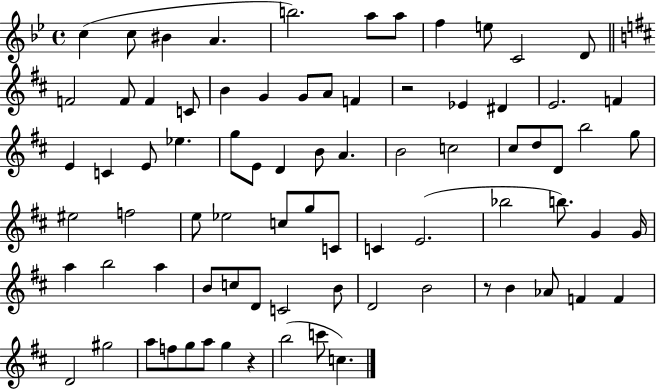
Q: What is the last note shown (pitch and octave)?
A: C5